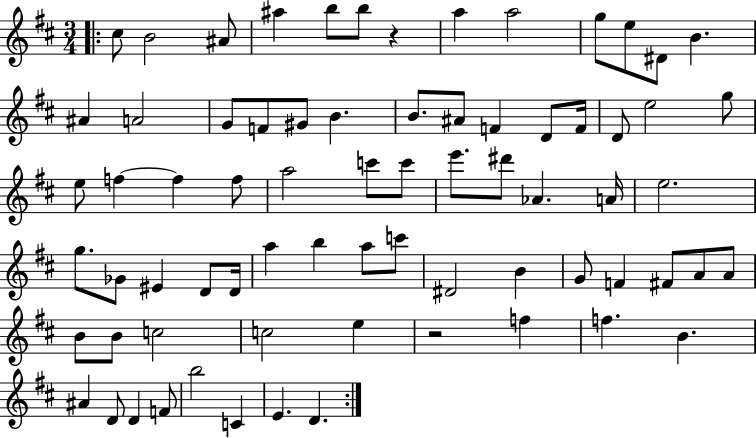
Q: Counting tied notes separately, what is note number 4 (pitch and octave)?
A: A#5